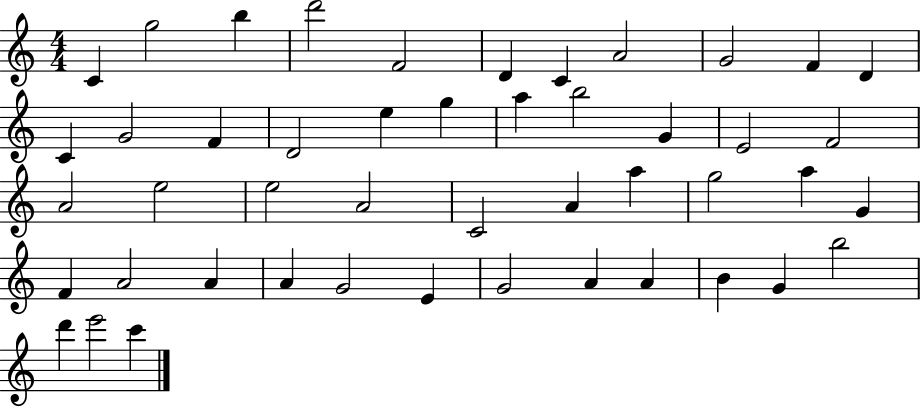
{
  \clef treble
  \numericTimeSignature
  \time 4/4
  \key c \major
  c'4 g''2 b''4 | d'''2 f'2 | d'4 c'4 a'2 | g'2 f'4 d'4 | \break c'4 g'2 f'4 | d'2 e''4 g''4 | a''4 b''2 g'4 | e'2 f'2 | \break a'2 e''2 | e''2 a'2 | c'2 a'4 a''4 | g''2 a''4 g'4 | \break f'4 a'2 a'4 | a'4 g'2 e'4 | g'2 a'4 a'4 | b'4 g'4 b''2 | \break d'''4 e'''2 c'''4 | \bar "|."
}